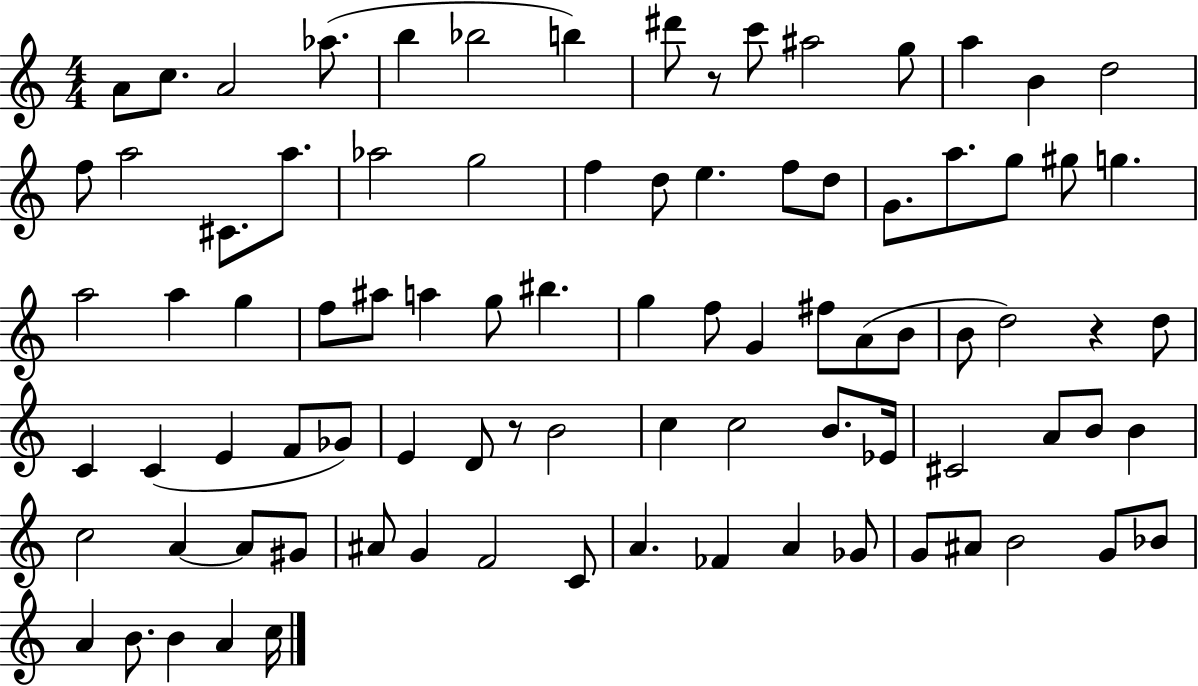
{
  \clef treble
  \numericTimeSignature
  \time 4/4
  \key c \major
  a'8 c''8. a'2 aes''8.( | b''4 bes''2 b''4) | dis'''8 r8 c'''8 ais''2 g''8 | a''4 b'4 d''2 | \break f''8 a''2 cis'8. a''8. | aes''2 g''2 | f''4 d''8 e''4. f''8 d''8 | g'8. a''8. g''8 gis''8 g''4. | \break a''2 a''4 g''4 | f''8 ais''8 a''4 g''8 bis''4. | g''4 f''8 g'4 fis''8 a'8( b'8 | b'8 d''2) r4 d''8 | \break c'4 c'4( e'4 f'8 ges'8) | e'4 d'8 r8 b'2 | c''4 c''2 b'8. ees'16 | cis'2 a'8 b'8 b'4 | \break c''2 a'4~ a'8 gis'8 | ais'8 g'4 f'2 c'8 | a'4. fes'4 a'4 ges'8 | g'8 ais'8 b'2 g'8 bes'8 | \break a'4 b'8. b'4 a'4 c''16 | \bar "|."
}